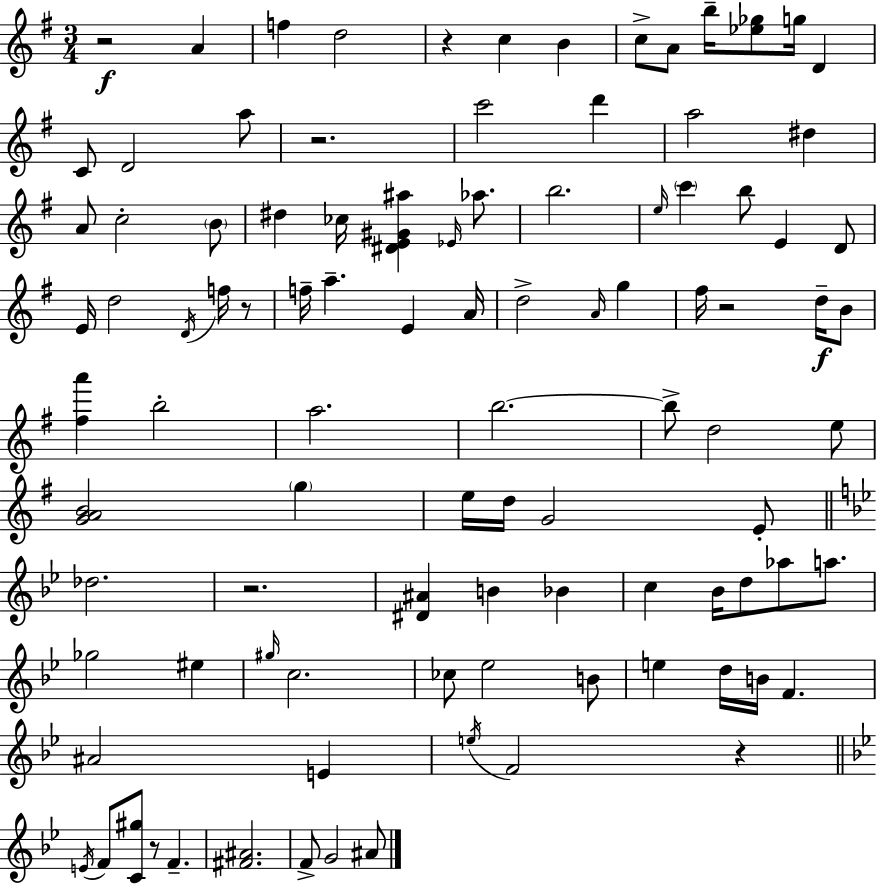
X:1
T:
M:3/4
L:1/8
K:G
!f!z4 A2 | =f2 d4 | z2 c2 B2 | !accent!c A !tenuto!b/2 [_e_g] =g/2 D2 |
C D4 a | z6 | c'4 d'2 | a4 ^d2 |
A .c4 B | ^d2 _c/2 [^DE^G^a]2 {_E/2} _a3/2 | b6 | {e/2} c'2 b E2 D |
E/2 d4 {/D/2} =f/2 z | !tenuto!=f/2 !tenuto!a3 E2 A/2 | !accent!d4 {A/2} g2 | f/2 z4 !f!!tenuto!d/2 B |
[fa']2 .b4 | a6 | b6- | !accent!b d4 e |
[GAB]4 g2 | e/2 d/2 G4 .E ||
K:Bb
_d6 | z6 | [^D^A]2 =B2 _B2 | c2 B/2 d _a =a3/2 |
_g4 ^e2 | {^g/2} c6 | _c e4 =B | =e2 d/2 =B/2 F3 |
^A4 =E2 | {/=e/2} F4 z2 ||
K:Gm
{/=E/2} F [C^g] z !tenuto!F3 | [^F^A]6 | !accent!F G4 ^A |]